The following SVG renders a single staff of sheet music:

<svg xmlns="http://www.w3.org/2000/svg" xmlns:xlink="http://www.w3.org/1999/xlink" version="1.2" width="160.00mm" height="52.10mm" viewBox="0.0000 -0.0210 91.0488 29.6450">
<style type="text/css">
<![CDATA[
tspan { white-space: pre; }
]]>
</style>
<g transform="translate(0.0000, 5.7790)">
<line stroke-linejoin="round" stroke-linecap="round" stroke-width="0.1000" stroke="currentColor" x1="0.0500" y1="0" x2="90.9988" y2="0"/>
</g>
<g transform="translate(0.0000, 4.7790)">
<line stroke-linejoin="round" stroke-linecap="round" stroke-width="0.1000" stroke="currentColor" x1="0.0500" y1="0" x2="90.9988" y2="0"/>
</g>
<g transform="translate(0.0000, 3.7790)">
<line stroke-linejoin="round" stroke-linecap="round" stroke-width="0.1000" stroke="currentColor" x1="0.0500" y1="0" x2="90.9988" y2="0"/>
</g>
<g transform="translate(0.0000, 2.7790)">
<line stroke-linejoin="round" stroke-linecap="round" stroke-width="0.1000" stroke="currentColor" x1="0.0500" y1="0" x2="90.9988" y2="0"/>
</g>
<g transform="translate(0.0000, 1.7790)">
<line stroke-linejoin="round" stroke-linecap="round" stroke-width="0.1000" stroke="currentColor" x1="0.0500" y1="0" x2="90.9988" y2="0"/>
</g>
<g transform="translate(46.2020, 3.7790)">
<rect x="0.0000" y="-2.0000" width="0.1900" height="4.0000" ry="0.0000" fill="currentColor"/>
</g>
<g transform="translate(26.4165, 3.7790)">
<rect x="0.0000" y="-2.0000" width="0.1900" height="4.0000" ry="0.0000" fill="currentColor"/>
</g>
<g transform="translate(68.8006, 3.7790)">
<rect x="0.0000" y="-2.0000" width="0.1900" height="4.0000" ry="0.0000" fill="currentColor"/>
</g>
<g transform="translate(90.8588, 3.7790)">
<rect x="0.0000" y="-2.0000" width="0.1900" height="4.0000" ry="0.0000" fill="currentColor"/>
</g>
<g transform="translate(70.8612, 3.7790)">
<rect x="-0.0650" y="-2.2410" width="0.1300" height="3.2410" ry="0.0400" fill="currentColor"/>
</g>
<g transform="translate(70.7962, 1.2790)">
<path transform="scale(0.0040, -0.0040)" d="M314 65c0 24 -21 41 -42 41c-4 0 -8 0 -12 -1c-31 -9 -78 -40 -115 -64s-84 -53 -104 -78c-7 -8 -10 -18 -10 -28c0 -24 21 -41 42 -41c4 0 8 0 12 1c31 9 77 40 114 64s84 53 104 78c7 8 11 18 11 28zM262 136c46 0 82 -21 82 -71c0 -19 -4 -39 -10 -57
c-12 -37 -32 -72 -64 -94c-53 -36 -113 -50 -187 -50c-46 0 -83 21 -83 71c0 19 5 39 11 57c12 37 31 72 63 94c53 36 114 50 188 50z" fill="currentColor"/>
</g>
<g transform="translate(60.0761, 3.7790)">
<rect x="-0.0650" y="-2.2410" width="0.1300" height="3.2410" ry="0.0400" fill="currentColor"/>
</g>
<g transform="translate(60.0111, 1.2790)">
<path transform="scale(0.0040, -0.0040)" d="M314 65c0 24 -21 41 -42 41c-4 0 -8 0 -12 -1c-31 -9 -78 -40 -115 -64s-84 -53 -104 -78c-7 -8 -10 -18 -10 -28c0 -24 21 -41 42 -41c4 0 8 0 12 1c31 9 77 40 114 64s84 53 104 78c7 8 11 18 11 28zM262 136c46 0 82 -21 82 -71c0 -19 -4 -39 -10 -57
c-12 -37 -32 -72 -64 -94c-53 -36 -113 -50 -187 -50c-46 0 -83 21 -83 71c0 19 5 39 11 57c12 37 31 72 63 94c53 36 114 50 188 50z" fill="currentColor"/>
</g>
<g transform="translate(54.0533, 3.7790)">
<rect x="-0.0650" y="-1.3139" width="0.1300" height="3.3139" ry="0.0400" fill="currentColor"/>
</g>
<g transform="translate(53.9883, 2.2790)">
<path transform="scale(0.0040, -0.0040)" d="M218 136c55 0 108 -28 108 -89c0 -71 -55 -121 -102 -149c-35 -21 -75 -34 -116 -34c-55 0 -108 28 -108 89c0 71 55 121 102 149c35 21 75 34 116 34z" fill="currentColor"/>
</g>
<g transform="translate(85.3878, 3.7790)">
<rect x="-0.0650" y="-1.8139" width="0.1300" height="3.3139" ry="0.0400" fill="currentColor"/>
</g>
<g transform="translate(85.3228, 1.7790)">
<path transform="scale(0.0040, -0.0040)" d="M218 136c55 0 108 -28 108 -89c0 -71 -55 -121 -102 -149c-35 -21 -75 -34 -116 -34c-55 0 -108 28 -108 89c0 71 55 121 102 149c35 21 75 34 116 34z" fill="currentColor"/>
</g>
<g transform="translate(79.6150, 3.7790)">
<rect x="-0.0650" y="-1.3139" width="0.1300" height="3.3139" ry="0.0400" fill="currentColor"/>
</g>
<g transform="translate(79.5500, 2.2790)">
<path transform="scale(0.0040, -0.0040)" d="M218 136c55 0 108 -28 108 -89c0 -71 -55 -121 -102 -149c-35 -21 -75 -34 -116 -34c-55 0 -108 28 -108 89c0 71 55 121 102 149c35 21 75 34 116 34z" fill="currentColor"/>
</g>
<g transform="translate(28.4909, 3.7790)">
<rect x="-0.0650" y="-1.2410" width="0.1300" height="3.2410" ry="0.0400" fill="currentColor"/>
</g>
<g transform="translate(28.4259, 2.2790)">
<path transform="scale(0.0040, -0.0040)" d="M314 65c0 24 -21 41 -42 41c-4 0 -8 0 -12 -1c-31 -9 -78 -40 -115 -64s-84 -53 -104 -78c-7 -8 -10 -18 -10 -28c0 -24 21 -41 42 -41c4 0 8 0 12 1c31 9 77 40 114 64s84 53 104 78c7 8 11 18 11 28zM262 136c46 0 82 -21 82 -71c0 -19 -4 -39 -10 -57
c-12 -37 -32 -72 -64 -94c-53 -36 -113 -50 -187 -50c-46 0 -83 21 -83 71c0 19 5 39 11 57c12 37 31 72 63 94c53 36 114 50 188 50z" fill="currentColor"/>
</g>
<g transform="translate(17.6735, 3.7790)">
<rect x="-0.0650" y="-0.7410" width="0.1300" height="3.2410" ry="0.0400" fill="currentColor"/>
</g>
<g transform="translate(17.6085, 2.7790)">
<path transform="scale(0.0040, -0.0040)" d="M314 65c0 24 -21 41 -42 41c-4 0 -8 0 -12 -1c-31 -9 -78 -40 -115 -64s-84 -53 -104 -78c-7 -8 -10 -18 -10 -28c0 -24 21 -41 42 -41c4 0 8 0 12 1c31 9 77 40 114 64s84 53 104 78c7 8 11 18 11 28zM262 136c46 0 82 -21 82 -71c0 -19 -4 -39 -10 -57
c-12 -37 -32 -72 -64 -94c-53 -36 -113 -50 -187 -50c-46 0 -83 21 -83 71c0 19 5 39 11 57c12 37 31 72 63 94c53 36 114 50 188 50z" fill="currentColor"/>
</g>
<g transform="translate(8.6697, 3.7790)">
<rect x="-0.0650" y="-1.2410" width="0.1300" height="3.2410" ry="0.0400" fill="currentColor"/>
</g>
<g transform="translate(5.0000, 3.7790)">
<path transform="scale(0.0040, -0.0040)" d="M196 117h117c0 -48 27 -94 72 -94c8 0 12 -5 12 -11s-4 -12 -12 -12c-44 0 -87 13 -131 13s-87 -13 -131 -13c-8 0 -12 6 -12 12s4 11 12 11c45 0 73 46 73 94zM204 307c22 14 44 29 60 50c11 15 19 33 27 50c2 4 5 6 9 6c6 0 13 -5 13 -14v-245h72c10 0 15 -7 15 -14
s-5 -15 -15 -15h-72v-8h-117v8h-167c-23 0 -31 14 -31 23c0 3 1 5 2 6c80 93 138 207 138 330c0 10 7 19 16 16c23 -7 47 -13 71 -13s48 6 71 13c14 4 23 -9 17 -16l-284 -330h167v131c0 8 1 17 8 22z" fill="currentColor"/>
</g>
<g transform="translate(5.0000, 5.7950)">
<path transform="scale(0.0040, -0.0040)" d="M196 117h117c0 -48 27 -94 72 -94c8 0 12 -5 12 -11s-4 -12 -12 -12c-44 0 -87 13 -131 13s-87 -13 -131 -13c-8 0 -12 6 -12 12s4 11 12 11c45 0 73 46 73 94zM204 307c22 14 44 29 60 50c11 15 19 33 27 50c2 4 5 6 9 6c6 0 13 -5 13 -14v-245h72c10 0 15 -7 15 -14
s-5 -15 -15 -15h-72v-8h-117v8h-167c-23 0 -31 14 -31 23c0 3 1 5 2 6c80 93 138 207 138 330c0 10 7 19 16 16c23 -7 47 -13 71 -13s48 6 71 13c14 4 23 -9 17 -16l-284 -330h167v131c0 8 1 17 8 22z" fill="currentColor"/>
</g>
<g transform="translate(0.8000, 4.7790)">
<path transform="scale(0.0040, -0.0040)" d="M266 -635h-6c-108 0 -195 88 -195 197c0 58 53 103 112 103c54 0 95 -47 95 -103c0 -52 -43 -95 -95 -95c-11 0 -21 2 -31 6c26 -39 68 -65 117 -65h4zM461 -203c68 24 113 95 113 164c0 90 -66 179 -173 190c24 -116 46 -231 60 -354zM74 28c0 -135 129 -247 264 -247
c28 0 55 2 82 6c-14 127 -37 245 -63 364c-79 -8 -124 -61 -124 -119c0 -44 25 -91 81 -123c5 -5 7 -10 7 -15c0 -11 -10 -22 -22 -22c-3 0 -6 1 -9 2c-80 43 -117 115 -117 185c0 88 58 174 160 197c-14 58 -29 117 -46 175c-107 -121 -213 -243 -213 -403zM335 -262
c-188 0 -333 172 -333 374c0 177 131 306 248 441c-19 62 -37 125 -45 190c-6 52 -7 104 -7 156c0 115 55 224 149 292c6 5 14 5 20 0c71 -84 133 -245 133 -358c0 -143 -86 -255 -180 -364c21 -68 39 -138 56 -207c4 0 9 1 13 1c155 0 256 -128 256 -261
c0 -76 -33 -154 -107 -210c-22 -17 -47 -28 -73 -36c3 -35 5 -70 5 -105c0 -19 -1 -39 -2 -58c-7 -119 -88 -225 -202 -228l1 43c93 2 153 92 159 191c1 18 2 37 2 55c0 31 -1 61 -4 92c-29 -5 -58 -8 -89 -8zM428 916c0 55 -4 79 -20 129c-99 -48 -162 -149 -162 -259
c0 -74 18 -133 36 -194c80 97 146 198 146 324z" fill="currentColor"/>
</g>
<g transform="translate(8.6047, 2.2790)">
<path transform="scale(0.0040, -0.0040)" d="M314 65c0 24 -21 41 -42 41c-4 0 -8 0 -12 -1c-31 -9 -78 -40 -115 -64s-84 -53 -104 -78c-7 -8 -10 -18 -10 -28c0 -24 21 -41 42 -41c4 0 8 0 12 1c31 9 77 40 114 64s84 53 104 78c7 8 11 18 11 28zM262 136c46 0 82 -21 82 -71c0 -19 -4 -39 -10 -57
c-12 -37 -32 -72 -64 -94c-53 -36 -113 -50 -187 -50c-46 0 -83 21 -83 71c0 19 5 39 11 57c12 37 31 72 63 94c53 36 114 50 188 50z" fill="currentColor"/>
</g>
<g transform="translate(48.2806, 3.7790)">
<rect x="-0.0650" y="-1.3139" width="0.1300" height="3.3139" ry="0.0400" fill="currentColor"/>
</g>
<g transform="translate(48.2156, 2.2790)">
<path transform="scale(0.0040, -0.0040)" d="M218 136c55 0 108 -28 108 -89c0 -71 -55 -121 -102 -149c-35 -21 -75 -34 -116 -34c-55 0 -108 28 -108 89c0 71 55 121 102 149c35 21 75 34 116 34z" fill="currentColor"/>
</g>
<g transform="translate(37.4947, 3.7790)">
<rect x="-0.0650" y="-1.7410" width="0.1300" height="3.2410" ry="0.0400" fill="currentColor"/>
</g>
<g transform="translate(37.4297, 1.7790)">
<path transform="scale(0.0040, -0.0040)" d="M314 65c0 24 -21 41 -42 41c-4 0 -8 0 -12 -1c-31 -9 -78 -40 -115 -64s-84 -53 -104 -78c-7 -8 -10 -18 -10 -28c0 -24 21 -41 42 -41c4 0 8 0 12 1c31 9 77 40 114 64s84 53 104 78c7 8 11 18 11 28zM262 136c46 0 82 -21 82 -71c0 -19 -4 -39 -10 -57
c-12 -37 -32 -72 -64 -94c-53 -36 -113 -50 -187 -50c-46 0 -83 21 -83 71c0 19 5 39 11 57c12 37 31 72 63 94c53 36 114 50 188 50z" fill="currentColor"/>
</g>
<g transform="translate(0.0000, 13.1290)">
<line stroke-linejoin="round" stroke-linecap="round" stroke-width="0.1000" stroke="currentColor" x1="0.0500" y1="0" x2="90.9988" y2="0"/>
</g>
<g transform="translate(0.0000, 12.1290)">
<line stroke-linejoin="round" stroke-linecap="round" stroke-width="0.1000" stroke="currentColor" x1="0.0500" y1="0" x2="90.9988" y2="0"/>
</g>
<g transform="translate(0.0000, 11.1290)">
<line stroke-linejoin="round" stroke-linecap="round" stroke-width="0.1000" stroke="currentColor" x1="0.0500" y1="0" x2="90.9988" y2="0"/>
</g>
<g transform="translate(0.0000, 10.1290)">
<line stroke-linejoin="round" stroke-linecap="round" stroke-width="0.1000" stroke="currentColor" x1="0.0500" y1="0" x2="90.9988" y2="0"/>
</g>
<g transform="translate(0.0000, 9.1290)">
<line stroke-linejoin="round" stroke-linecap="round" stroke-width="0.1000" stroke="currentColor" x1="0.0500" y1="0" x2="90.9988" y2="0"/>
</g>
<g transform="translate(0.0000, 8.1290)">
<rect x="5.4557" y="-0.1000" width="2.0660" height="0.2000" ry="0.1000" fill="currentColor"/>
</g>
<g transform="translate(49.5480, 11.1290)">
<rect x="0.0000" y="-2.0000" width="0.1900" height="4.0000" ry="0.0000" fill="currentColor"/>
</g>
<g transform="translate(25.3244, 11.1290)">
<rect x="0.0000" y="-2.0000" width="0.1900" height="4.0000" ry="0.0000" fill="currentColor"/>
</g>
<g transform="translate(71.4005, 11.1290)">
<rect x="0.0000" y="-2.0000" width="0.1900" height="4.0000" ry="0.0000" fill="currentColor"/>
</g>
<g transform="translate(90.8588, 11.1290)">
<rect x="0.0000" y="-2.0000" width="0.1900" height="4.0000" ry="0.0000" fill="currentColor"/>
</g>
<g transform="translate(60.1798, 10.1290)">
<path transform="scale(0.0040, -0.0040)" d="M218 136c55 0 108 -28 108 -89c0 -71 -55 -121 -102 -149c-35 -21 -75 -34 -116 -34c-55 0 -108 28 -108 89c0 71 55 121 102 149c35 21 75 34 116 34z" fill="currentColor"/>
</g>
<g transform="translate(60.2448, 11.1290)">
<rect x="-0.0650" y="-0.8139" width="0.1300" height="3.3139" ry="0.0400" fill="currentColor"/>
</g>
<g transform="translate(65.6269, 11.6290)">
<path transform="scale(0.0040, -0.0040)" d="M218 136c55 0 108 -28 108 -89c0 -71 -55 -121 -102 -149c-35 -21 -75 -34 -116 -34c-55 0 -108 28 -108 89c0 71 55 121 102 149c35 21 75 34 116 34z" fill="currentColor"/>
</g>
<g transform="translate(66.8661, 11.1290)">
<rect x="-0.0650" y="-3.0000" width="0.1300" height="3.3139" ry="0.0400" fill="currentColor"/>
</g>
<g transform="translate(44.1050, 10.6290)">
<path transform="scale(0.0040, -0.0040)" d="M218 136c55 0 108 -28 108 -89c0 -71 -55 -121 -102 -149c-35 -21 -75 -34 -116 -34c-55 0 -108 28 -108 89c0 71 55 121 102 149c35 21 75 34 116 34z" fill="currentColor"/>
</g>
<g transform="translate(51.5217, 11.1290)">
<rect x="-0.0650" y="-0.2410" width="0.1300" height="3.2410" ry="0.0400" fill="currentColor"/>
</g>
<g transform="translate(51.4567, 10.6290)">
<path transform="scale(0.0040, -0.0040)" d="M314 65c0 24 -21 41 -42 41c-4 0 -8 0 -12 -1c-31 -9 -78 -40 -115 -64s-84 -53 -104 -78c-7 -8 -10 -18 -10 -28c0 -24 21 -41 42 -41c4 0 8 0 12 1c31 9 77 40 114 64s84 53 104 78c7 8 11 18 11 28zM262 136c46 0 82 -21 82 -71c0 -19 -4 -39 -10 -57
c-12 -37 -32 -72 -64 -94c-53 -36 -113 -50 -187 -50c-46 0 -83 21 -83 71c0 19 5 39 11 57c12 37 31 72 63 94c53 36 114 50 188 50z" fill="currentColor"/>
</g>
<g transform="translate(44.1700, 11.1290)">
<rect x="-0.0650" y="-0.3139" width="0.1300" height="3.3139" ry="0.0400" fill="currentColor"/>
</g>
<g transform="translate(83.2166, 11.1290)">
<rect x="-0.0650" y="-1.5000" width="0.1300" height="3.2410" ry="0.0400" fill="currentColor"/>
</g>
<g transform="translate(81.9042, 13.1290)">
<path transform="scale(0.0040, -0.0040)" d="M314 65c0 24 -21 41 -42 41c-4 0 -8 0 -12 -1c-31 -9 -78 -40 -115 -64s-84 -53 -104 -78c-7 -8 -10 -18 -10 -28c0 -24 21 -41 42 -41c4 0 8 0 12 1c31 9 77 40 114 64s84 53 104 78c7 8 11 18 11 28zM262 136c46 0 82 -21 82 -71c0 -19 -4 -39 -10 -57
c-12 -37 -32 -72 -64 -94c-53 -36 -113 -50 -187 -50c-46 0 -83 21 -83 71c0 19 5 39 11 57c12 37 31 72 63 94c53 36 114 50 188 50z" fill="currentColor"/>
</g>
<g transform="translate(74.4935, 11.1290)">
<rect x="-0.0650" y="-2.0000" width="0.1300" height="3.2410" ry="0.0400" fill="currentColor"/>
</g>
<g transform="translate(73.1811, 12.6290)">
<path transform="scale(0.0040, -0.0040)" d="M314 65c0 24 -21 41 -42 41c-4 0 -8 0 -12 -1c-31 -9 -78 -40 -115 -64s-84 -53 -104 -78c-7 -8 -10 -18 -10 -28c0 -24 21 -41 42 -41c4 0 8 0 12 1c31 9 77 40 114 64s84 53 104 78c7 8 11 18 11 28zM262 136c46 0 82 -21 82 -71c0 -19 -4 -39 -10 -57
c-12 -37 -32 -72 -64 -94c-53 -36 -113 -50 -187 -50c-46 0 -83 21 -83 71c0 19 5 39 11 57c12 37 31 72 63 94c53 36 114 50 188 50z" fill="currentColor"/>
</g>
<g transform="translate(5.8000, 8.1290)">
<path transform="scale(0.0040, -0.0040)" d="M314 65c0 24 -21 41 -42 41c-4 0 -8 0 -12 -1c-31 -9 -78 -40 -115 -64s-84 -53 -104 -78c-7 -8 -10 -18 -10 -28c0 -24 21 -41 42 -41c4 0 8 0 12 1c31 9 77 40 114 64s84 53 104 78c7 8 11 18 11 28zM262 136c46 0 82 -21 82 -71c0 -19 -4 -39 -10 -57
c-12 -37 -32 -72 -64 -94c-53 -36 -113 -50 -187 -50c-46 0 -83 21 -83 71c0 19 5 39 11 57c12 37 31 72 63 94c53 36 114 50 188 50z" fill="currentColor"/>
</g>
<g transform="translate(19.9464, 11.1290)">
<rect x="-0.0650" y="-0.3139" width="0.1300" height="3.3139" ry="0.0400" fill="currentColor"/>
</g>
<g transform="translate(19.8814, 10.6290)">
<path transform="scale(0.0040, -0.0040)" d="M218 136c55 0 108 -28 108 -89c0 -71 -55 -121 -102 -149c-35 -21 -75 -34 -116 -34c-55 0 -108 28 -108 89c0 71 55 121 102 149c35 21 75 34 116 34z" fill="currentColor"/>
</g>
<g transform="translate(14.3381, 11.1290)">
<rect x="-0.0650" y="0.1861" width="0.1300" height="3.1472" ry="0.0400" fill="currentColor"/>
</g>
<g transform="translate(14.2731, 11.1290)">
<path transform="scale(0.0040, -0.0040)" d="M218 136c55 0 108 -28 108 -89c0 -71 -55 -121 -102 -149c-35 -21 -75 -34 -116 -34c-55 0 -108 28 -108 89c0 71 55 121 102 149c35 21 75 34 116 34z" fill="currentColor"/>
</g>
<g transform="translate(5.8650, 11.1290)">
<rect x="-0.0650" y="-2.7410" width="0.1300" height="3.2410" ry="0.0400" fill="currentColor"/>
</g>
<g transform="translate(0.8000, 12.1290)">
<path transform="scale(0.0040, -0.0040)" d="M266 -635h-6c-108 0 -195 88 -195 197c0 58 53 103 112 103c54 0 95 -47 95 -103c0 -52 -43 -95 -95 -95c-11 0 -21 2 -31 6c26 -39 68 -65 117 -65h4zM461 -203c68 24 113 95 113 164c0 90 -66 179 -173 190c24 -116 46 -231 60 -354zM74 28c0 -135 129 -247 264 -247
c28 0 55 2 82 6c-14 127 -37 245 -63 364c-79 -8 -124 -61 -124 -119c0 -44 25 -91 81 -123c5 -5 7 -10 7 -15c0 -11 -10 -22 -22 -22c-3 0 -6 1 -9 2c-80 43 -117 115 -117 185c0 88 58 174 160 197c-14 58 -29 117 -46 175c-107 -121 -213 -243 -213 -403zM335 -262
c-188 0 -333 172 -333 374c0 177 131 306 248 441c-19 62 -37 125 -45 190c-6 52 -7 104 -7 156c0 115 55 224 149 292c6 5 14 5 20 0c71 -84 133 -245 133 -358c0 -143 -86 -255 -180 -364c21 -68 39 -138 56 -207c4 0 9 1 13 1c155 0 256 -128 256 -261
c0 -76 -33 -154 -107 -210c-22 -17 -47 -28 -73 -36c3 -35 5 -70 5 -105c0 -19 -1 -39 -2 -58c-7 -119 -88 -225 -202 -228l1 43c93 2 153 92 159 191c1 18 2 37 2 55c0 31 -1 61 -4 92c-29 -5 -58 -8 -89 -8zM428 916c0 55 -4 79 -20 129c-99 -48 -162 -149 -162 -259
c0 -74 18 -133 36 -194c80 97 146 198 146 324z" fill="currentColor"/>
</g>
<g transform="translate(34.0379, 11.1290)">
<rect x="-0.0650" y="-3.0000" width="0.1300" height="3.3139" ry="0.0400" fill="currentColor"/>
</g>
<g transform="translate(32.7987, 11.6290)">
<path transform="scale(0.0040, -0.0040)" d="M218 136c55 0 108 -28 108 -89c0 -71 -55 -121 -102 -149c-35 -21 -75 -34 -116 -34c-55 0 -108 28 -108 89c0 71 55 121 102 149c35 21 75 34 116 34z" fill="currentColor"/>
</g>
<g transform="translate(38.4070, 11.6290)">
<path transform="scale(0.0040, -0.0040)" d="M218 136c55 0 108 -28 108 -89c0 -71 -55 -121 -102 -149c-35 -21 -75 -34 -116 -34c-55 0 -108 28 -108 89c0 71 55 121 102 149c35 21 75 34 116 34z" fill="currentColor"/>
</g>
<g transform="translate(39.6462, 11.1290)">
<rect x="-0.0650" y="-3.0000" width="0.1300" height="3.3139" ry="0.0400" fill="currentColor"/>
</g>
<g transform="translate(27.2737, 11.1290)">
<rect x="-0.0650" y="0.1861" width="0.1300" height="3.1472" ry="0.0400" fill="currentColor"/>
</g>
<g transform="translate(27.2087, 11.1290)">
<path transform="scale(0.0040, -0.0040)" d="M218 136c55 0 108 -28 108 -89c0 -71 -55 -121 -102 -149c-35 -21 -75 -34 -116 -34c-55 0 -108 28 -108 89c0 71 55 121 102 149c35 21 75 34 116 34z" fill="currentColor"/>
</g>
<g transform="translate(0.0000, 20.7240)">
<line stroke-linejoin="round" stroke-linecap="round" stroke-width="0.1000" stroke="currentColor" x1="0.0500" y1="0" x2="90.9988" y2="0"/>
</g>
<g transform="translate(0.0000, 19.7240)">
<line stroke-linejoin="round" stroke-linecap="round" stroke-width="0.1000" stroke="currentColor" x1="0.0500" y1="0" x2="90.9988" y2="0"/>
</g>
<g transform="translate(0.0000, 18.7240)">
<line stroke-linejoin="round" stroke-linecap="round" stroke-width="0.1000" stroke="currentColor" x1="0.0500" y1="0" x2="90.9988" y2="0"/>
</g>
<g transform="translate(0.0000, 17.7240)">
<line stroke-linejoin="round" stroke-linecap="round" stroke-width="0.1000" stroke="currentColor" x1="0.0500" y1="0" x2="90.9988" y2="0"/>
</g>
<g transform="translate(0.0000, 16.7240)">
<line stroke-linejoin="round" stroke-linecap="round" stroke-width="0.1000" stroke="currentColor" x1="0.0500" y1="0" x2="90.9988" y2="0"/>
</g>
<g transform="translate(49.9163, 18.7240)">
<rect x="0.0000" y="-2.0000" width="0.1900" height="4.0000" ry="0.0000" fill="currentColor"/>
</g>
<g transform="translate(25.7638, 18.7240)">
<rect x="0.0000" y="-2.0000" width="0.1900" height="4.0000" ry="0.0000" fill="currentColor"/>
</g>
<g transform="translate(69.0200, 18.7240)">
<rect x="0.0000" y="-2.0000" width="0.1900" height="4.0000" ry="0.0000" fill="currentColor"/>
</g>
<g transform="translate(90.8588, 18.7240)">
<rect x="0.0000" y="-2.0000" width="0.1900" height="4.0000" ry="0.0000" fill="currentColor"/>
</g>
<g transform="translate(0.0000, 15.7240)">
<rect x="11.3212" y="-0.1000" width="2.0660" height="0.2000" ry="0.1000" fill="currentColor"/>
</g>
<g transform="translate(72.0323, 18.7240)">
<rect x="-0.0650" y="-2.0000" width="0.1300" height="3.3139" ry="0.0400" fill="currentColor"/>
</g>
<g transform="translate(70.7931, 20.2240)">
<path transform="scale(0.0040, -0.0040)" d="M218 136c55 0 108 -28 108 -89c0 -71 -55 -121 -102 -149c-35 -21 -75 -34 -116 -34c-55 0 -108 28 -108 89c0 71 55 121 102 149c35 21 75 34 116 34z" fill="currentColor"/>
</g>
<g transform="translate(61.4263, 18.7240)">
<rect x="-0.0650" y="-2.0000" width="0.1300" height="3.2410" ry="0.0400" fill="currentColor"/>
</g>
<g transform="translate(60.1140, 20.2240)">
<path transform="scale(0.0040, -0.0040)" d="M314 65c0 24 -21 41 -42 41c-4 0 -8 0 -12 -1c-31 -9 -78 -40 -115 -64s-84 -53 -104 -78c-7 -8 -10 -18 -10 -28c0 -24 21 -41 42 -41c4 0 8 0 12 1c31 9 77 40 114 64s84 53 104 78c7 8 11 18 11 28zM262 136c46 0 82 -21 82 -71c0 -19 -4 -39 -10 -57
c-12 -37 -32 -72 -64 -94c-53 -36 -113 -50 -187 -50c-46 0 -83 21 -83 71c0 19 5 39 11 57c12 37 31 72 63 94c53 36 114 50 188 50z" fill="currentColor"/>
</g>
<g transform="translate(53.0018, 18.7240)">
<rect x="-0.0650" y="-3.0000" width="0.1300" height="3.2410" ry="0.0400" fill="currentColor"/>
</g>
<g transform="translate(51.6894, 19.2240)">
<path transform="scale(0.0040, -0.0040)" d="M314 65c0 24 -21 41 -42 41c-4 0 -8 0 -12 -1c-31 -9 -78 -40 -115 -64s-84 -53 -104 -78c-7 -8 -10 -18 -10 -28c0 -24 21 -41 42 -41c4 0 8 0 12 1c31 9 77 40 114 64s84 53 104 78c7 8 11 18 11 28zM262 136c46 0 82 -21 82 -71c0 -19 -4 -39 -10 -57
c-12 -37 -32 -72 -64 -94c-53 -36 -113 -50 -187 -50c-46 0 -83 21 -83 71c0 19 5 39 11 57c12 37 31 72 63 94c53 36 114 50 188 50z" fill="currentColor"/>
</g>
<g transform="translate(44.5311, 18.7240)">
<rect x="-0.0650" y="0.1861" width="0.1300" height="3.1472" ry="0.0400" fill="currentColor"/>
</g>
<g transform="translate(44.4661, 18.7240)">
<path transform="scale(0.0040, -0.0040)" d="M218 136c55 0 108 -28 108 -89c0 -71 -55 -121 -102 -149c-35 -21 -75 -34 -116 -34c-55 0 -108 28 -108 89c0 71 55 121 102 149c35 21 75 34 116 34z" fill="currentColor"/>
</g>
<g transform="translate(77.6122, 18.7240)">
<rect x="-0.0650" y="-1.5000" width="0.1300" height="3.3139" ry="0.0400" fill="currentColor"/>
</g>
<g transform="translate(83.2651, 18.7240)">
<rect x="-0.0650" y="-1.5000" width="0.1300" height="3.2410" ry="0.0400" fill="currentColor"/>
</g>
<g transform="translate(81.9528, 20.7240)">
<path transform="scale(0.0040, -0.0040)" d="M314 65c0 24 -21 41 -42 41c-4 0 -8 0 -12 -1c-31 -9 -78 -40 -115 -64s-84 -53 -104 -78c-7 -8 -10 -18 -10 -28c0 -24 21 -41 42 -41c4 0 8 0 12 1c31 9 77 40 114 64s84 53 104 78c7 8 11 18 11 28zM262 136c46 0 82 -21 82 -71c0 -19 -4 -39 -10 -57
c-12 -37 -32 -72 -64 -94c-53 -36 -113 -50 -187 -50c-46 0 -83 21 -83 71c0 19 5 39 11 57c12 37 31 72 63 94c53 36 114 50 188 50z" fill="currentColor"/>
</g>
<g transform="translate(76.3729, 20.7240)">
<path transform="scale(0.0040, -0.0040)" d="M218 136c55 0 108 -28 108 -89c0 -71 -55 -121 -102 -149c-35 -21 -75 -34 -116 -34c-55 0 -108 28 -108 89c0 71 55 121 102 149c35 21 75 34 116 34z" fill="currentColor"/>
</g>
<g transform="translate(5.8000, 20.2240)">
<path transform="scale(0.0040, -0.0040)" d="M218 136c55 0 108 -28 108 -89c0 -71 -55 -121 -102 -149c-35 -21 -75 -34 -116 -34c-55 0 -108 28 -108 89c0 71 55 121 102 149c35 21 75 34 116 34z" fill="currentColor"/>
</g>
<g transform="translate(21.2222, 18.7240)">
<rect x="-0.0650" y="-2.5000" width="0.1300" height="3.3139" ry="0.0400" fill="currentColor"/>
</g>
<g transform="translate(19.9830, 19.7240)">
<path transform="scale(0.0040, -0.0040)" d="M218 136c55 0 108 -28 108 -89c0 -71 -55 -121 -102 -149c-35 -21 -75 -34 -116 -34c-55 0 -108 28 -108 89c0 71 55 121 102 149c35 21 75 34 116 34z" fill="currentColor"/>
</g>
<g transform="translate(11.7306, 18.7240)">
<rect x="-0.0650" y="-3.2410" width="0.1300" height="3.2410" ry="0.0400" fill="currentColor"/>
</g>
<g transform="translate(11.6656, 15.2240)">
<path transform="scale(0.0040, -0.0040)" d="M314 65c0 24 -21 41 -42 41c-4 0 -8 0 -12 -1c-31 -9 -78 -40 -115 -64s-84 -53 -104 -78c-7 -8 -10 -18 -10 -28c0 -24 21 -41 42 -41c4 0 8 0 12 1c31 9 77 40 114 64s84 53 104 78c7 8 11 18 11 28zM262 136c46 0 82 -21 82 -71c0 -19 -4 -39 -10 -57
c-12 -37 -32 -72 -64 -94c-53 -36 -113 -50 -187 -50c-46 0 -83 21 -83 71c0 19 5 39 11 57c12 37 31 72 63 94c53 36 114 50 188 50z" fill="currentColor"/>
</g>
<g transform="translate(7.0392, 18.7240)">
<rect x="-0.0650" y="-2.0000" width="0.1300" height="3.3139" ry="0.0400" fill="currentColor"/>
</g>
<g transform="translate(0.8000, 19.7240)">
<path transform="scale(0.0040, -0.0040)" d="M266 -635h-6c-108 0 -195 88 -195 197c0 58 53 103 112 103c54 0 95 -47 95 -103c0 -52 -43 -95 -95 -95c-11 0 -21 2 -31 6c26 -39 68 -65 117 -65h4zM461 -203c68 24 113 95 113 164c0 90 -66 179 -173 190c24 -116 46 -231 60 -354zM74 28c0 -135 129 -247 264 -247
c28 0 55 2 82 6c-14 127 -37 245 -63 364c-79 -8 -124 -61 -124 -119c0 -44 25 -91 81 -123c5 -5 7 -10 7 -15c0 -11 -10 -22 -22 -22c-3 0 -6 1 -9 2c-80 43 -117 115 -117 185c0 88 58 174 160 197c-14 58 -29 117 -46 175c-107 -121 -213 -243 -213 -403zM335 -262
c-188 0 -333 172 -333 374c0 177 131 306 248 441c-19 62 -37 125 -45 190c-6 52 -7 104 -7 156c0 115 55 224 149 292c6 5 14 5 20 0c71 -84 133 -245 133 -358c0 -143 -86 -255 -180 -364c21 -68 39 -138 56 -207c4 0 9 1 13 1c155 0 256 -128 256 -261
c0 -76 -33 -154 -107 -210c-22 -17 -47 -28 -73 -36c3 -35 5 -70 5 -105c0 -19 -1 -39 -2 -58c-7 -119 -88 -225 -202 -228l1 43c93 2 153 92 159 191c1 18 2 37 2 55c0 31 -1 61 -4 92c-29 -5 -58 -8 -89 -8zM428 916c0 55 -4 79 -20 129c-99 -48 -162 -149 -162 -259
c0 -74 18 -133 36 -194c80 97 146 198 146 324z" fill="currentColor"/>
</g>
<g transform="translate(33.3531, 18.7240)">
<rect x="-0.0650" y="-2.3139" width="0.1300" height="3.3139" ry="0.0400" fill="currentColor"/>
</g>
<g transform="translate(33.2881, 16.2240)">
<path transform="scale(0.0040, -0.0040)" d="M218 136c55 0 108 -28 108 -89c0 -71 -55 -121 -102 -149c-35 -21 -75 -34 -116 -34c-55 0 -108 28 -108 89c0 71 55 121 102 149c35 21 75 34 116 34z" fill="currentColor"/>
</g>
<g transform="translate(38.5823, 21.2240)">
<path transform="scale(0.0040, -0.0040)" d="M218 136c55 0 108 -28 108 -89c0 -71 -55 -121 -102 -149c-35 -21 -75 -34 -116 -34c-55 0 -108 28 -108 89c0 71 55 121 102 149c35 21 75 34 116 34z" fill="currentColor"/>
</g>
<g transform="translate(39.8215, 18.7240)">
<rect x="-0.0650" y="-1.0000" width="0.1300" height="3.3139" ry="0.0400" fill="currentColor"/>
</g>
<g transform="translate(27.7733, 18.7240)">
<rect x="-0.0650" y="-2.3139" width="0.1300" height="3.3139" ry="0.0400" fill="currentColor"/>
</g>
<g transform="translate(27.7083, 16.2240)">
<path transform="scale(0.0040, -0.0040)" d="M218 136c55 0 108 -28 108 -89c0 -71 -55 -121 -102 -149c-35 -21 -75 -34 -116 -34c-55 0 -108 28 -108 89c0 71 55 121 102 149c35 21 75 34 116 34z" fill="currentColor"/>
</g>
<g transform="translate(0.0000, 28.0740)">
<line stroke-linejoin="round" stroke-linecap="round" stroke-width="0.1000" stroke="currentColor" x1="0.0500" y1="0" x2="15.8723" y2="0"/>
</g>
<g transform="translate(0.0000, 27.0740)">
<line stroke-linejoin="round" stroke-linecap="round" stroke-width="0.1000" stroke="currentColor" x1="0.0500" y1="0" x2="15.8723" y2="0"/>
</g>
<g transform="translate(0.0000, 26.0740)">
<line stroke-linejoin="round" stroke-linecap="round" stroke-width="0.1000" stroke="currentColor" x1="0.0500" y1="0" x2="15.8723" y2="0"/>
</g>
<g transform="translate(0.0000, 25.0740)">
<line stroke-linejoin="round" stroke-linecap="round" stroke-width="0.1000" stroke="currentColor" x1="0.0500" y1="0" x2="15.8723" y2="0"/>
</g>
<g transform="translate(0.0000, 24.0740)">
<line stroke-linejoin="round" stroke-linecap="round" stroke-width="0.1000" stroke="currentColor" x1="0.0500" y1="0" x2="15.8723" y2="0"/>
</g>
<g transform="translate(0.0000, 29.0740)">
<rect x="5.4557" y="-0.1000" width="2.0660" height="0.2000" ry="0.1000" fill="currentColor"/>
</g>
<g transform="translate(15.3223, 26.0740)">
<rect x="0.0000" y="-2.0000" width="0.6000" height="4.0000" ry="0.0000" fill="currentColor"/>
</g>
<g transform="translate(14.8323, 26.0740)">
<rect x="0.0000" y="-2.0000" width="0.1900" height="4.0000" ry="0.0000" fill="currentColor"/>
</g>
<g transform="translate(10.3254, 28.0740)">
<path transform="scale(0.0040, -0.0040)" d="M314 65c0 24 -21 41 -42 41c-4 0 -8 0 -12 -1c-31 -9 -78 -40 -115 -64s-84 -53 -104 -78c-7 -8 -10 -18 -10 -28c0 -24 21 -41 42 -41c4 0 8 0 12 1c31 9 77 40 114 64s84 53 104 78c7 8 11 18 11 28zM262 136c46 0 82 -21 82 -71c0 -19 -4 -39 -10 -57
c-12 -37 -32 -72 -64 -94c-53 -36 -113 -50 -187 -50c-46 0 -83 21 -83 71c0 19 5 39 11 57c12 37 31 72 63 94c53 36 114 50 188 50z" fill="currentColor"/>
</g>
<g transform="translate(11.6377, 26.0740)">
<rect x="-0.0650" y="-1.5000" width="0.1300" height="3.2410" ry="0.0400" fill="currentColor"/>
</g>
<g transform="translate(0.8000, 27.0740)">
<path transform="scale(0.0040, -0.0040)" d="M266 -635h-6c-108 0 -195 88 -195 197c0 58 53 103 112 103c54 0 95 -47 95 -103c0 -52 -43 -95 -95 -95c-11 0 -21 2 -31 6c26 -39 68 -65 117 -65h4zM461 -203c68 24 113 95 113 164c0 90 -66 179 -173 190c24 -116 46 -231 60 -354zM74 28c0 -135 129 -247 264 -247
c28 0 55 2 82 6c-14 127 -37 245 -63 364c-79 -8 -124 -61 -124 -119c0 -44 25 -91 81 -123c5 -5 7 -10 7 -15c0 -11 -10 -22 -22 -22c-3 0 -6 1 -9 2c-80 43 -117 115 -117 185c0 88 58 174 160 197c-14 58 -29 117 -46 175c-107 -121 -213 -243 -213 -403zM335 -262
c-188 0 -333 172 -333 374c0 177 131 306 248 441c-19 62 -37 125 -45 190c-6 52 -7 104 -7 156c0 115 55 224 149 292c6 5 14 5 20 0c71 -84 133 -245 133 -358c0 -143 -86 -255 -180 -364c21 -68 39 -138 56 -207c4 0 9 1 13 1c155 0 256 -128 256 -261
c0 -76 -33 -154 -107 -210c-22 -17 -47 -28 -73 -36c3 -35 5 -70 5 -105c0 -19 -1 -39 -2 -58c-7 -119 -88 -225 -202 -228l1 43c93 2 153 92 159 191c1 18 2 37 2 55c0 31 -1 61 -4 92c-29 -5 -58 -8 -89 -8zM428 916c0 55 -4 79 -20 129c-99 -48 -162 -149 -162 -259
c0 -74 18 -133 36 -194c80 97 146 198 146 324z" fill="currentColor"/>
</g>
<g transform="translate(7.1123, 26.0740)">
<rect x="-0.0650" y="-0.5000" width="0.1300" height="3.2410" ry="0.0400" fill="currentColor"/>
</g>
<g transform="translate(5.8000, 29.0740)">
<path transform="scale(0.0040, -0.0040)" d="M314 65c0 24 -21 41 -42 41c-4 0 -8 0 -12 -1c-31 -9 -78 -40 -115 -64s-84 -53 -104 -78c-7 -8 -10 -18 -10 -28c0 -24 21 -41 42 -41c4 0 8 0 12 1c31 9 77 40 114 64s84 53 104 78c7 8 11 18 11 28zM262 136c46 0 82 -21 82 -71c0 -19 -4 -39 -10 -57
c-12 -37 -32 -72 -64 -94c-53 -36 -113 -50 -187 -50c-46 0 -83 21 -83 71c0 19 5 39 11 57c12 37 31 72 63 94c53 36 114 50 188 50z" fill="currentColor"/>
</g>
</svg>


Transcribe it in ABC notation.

X:1
T:
M:4/4
L:1/8
K:C
e4 d4 | e4 f4 | e2 e2 g4 | g4 e2 f2 |
a4 B2 c2 | B2 A2 A2 c2 | c4 d2 A2 | F4 E4 |
F2 b4 G2 | g2 g2 D2 B2 | A4 F4 | F2 E2 E4 |
C4 E4 |]